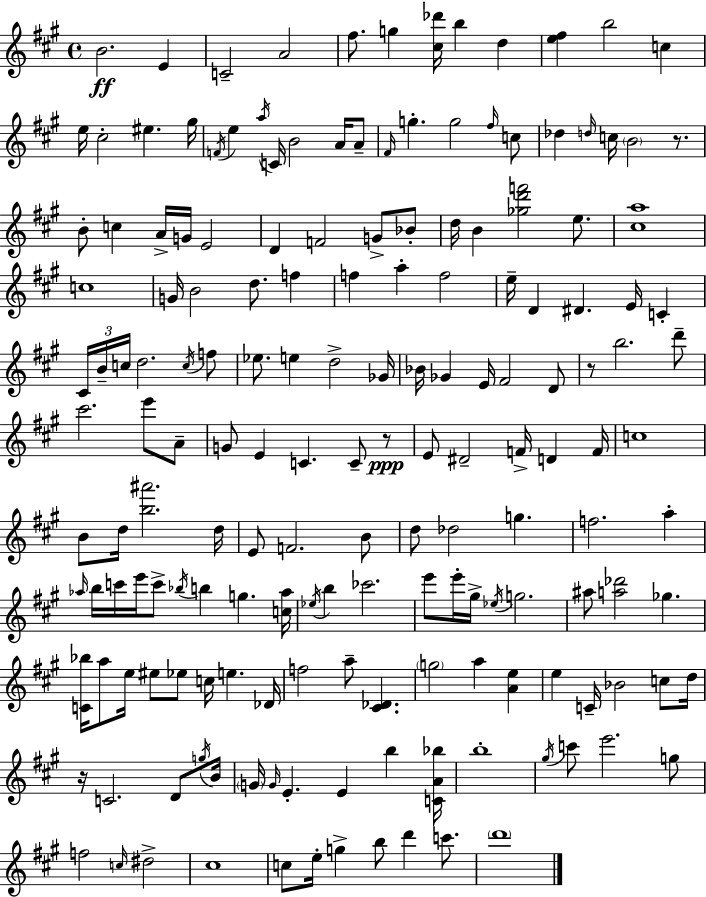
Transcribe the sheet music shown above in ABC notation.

X:1
T:
M:C
L:1/8
K:A
!ff!B6 E2 | !tenuto!=C4 A4 | f3/2 =g2 [c_d']/2 b2 =d2 | [ef]2 b4 =c2 |
e/2 .c4 ^e3 g/2 | {/=F/2} e2 {/a/2} =C/2 B4 A/2 !tenuto!A | {F/2} .=g3 =g4 {f/2} =c | _d2 {=d/2} =c/2 B4 z3/2 |
.B =c2 !accent!A/2 =G/2 E4 | D2 =F4 !accent!=G ._B | d/2 B2 [_gd'=f']4 e3/2 | [ca]8 |
=c8 | =G/2 B4 d3/2 =f2 | =f2 .a2 =f4 | !tenuto!e/2 D2 ^D3 E/2 .=C2 |
(3C/2 !tenuto!B/2 =c/2 d6 {/=c/2} =f | _e3/2 =e2 !accent!d4 _G/2 | _B/2 _G2 E/2 F4 D | z b6 !tenuto!d' |
c'6 e' !tenuto!A | =G E2 =C3 !tenuto!=C !ppp!z | E !tenuto!^D4 !accent!=F/2 =D2 =F/2 | =c8 |
B d/2 [b^a']6 d/2 | E =F6 B | d _d4 =g3 | =f6 .a2 |
{_a/2} b/2 =c'/2 e'/2 !accent!=c' {/_b/2} =b2 =g3 [=c_a]/2 | {/_e/2} b2 _c'6 | e' .e'/2 !accent!g/2 {/_e/2} =g6 | ^a [=a_d']4 _g3 |
[=C_b]/2 a e/2 ^e _e =c/2 =e3 _D/2 | =f4 !tenuto!a [C_D]3 | =g4 a2 [Ae]2 | e2 !tenuto!=C/2 _B4 =c d/2 |
z/2 =C6 D {/=g/2} B/2 | =G/2 {=G/2} .E3 E2 b2 [=CA_b]/2 | .b8 | {/g/2} =c' e'6 =g |
=f4 {=c/2} !accent!^d4 | c8 | =c .e/2 !accent!=g2 b d'2 =c'3/2 | d'8 |]